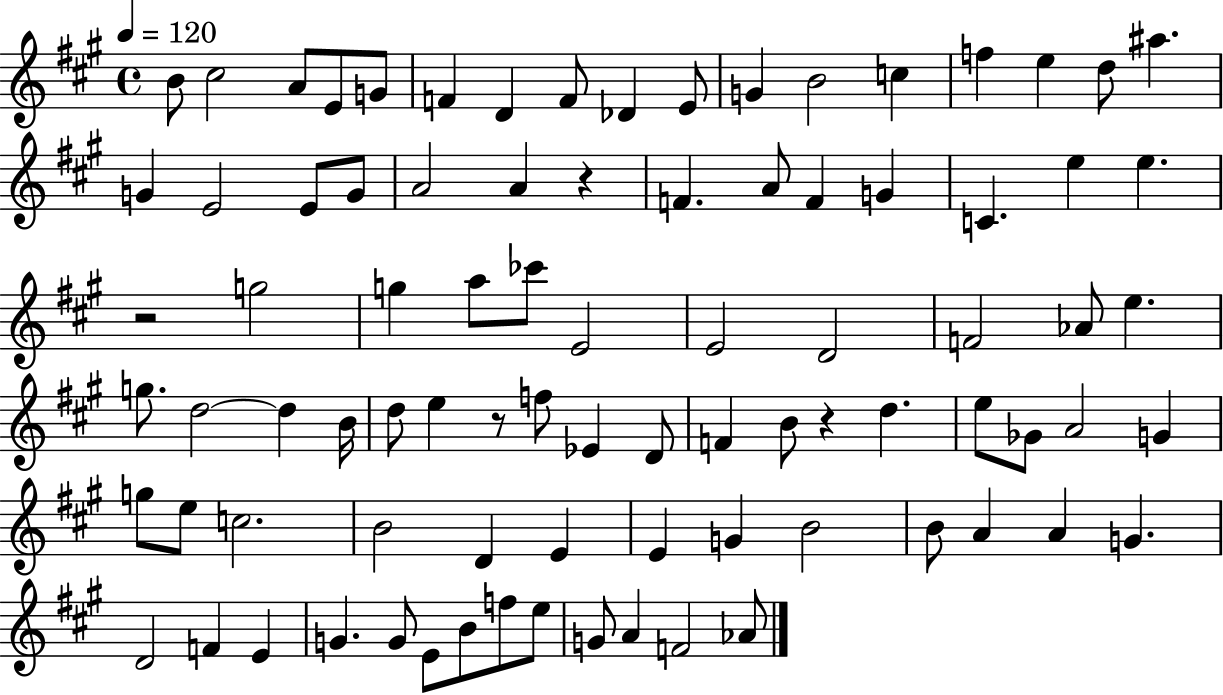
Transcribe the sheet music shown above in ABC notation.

X:1
T:
M:C
L:1/8
Q:1/4=120
K:A
B c4 A E =G | =F2 D2 =F _D2 E | =G2 B4 =c2 | =f2 e2 d ^a3 |
=G2 E4 E =G | A4 A2 z2 | =F3 A =F2 =G2 | =C3 e2 e3 |
z4 =g4 | =g2 a _c' E4 | E4 D4 | =F4 _A e3 |
=g3/2 d4- d2 B/2 | d e2 z =f _E2 D | =F2 B z2 d3 | e _G A4 =G2 |
=g e =c6 | B4 D2 E2 | E2 =G2 B4 | B A2 A2 =G3 |
D4 =F2 E2 | =G3 =G E B =f e | =G A2 =F4 _A |]